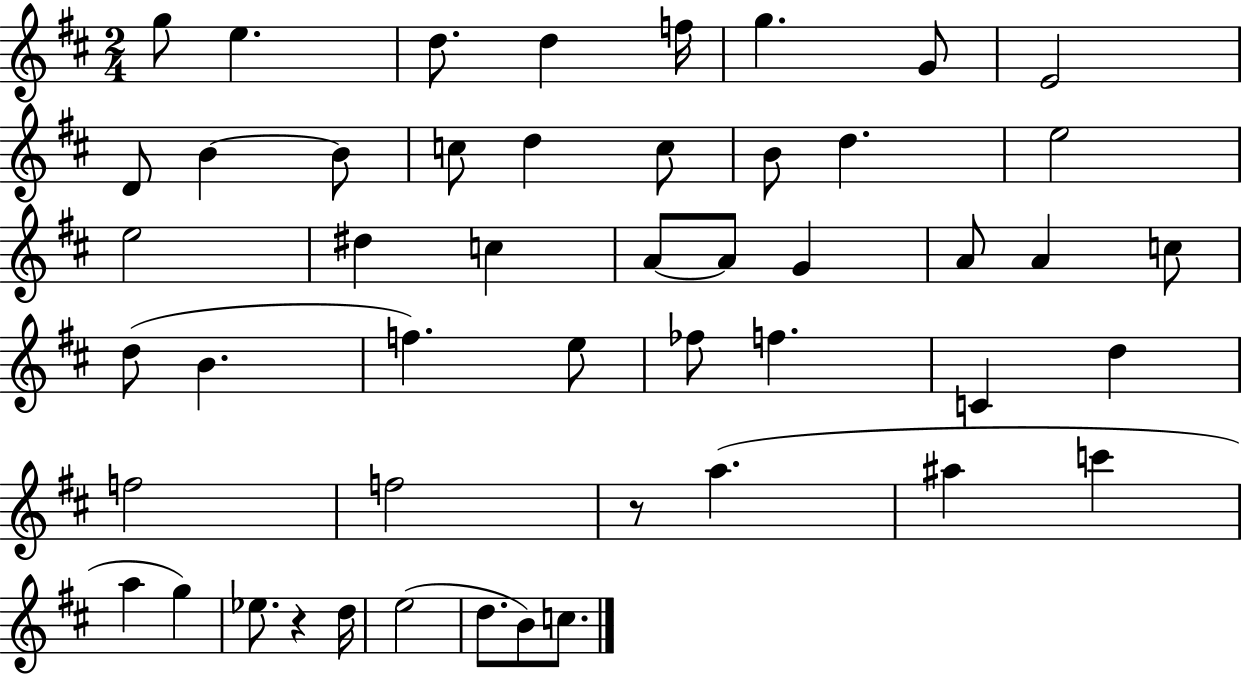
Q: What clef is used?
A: treble